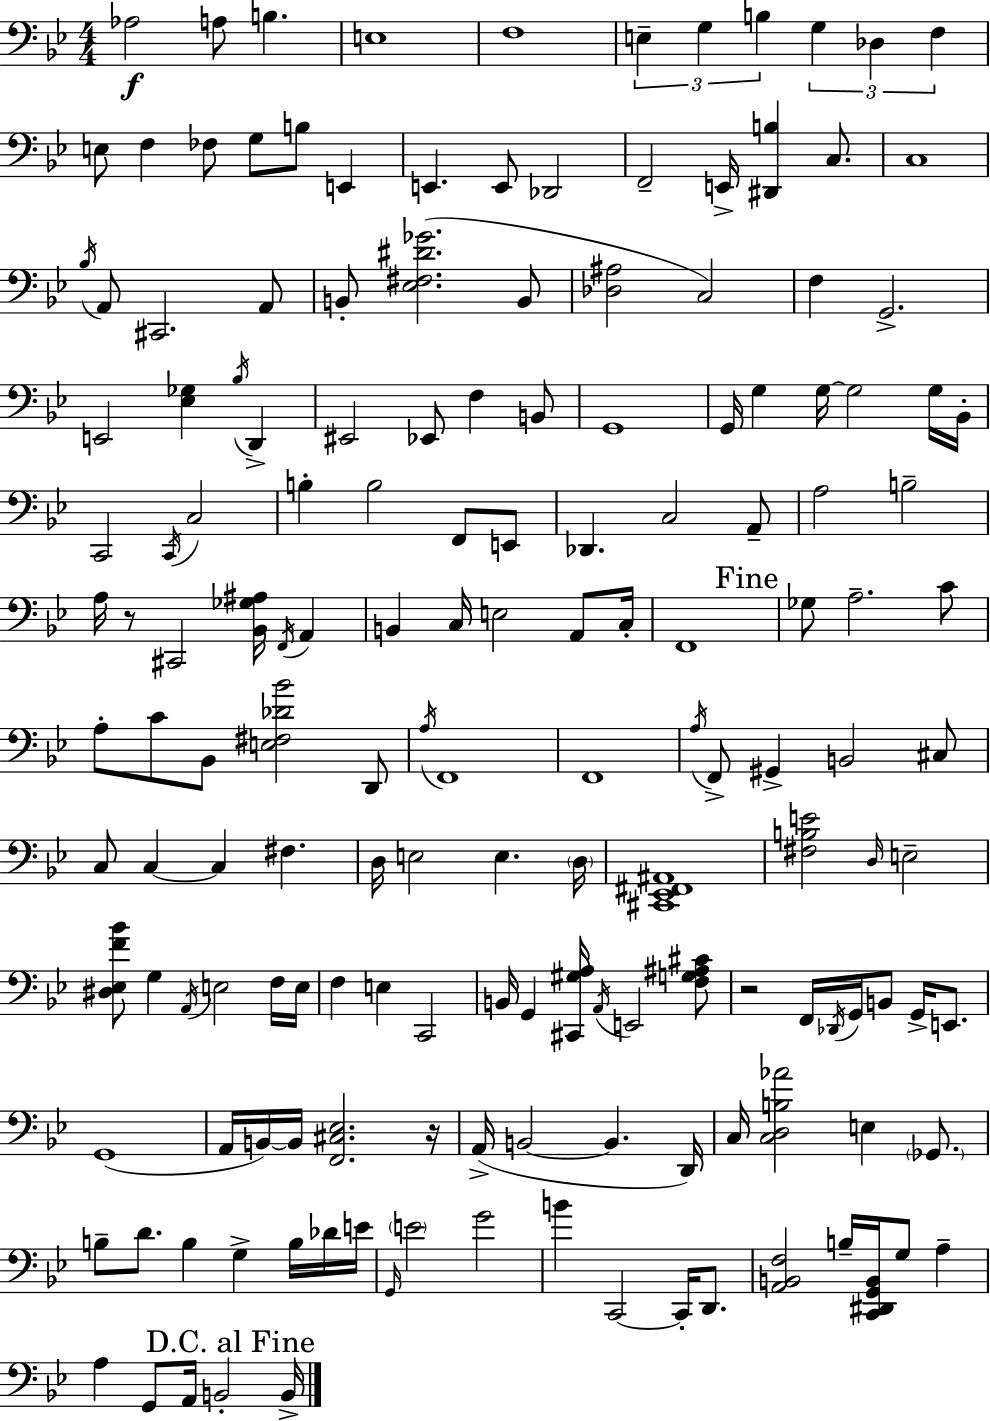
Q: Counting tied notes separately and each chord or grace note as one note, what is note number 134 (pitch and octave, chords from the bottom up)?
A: [C3,D3,B3,Ab4]